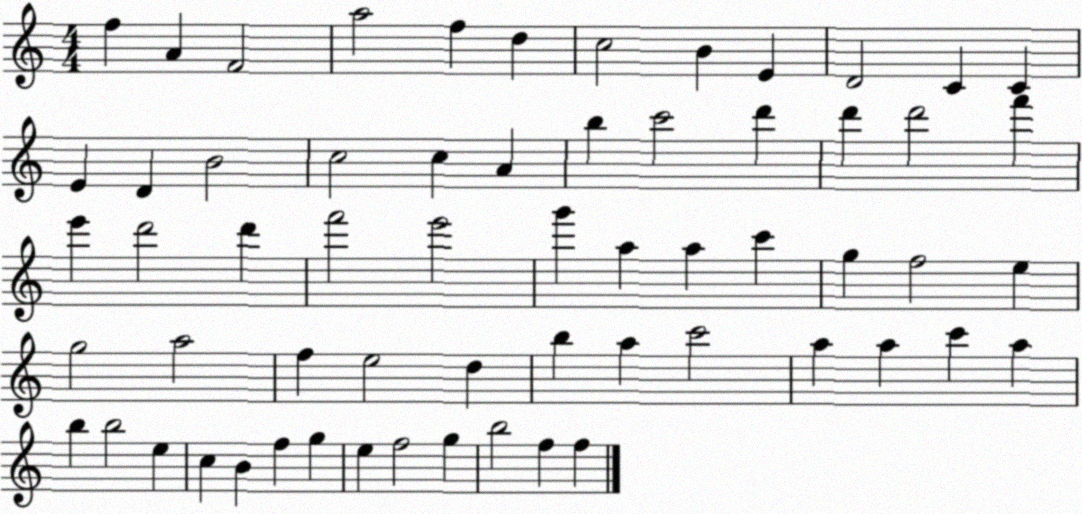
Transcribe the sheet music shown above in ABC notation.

X:1
T:
M:4/4
L:1/8
K:C
f2 A2 F4 | a4 f2 d2 | c4 B2 E2 | D4 C2 C2 |
E2 D2 B4 | c4 c2 A2 | b2 c'4 d'2 | d'2 d'4 f'2 |
e'2 d'4 d'2 | f'4 e'4 | g'2 a2 a2 c'2 | g2 f4 e2 |
g4 a4 | f2 e4 d2 | b2 a2 c'4 | a2 a2 c'2 a2 |
b2 b4 e2 | c2 B2 f2 g2 | e2 f4 g2 | b4 f2 f2 |]